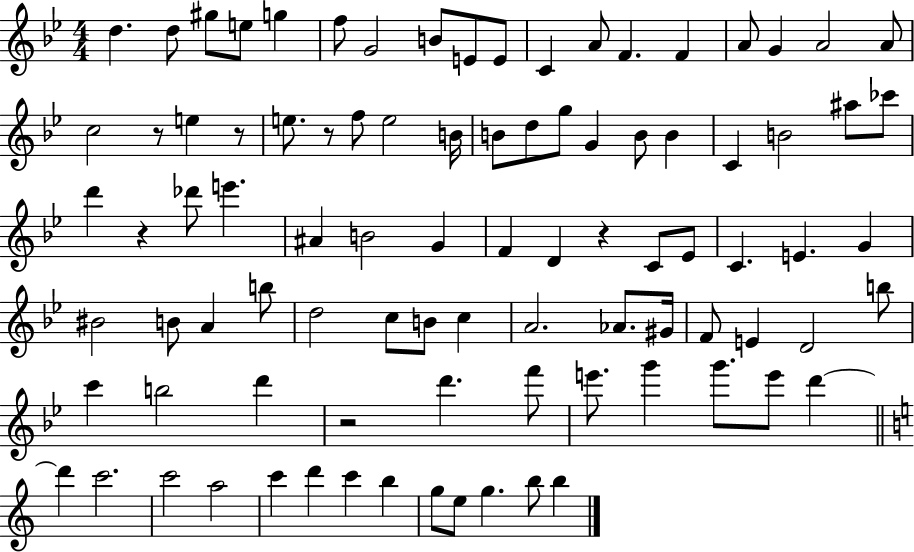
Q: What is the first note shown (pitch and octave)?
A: D5